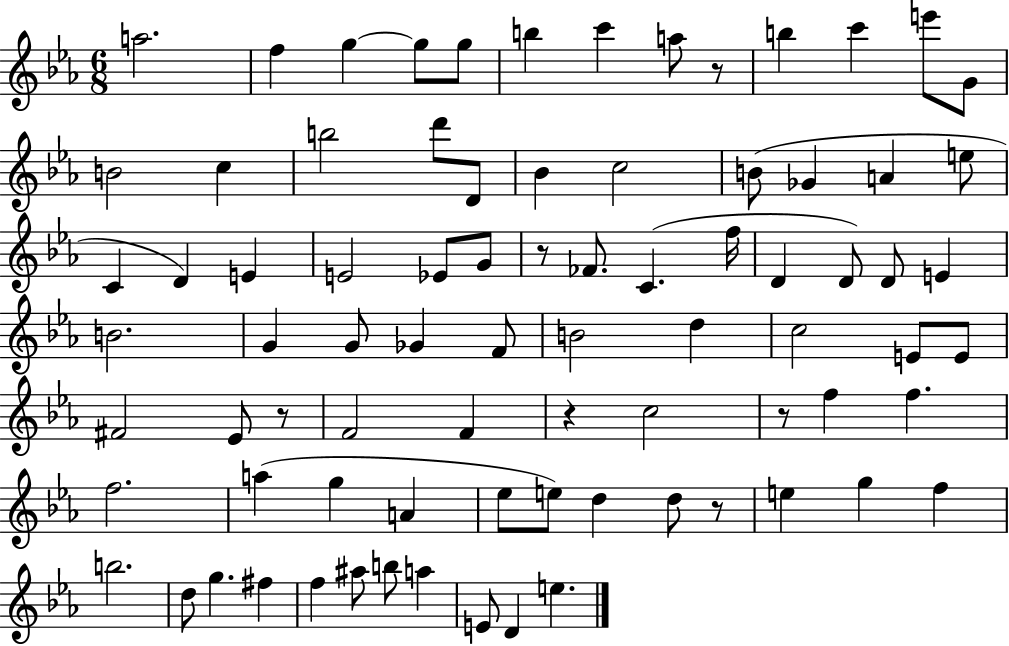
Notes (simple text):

A5/h. F5/q G5/q G5/e G5/e B5/q C6/q A5/e R/e B5/q C6/q E6/e G4/e B4/h C5/q B5/h D6/e D4/e Bb4/q C5/h B4/e Gb4/q A4/q E5/e C4/q D4/q E4/q E4/h Eb4/e G4/e R/e Fb4/e. C4/q. F5/s D4/q D4/e D4/e E4/q B4/h. G4/q G4/e Gb4/q F4/e B4/h D5/q C5/h E4/e E4/e F#4/h Eb4/e R/e F4/h F4/q R/q C5/h R/e F5/q F5/q. F5/h. A5/q G5/q A4/q Eb5/e E5/e D5/q D5/e R/e E5/q G5/q F5/q B5/h. D5/e G5/q. F#5/q F5/q A#5/e B5/e A5/q E4/e D4/q E5/q.